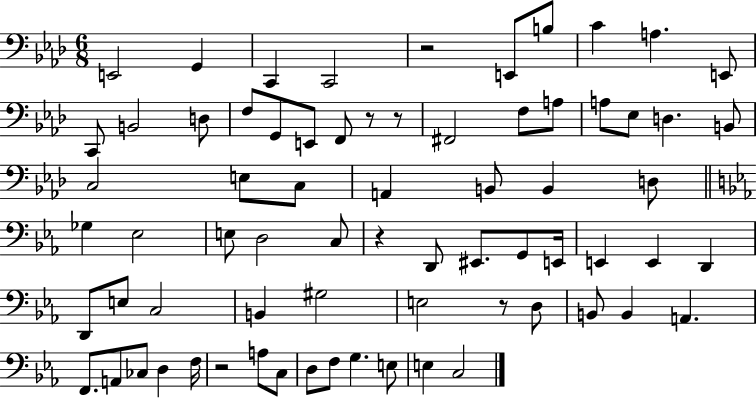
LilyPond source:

{
  \clef bass
  \numericTimeSignature
  \time 6/8
  \key aes \major
  e,2 g,4 | c,4 c,2 | r2 e,8 b8 | c'4 a4. e,8 | \break c,8 b,2 d8 | f8 g,8 e,8 f,8 r8 r8 | fis,2 f8 a8 | a8 ees8 d4. b,8 | \break c2 e8 c8 | a,4 b,8 b,4 d8 | \bar "||" \break \key ees \major ges4 ees2 | e8 d2 c8 | r4 d,8 eis,8. g,8 e,16 | e,4 e,4 d,4 | \break d,8 e8 c2 | b,4 gis2 | e2 r8 d8 | b,8 b,4 a,4. | \break f,8. a,8 ces8 d4 f16 | r2 a8 c8 | d8 f8 g4. e8 | e4 c2 | \break \bar "|."
}